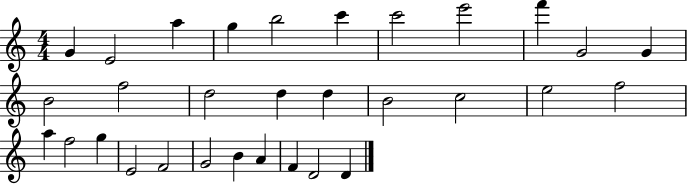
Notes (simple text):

G4/q E4/h A5/q G5/q B5/h C6/q C6/h E6/h F6/q G4/h G4/q B4/h F5/h D5/h D5/q D5/q B4/h C5/h E5/h F5/h A5/q F5/h G5/q E4/h F4/h G4/h B4/q A4/q F4/q D4/h D4/q